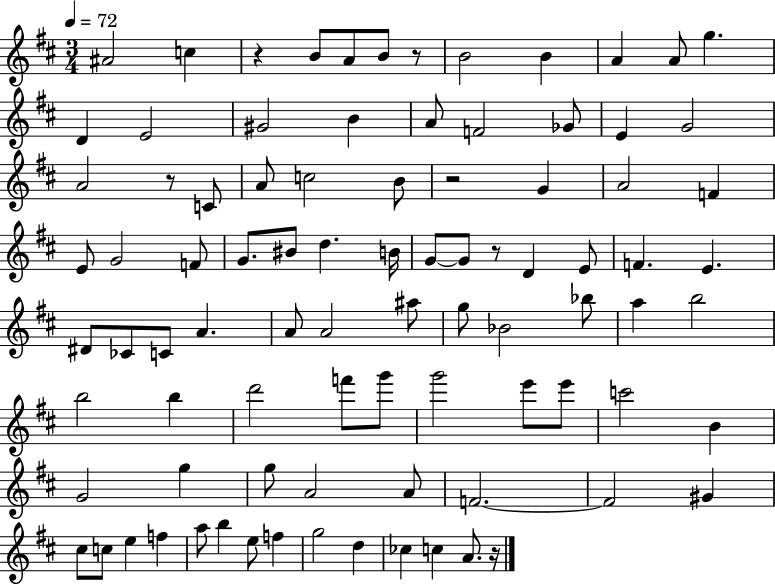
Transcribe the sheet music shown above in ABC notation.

X:1
T:
M:3/4
L:1/8
Q:1/4=72
K:D
^A4 =c2 | z2 B A B z | B4 B2 | A2 A g3 |
D2 E4 | ^G4 B2 | A =F4 _G | E2 G4 |
A4 z =C | A =c4 B | z4 G2 | A4 =F2 |
E G4 =F | G3/2 ^B d3 =B/2 | G- G z D2 E | =F3 E3 |
^D _C =C A3 | A A4 ^a | g _B4 _b | a2 b4 |
b4 b2 | d'4 =f' g' | g'4 e' e' | =c'4 B2 |
G4 g2 | g A4 A | =F6- | =F4 ^G2 |
c =c e2 =f2 | a b2 e =f2 | g4 d2 | _c2 =c2 A3/2 z/2 |]